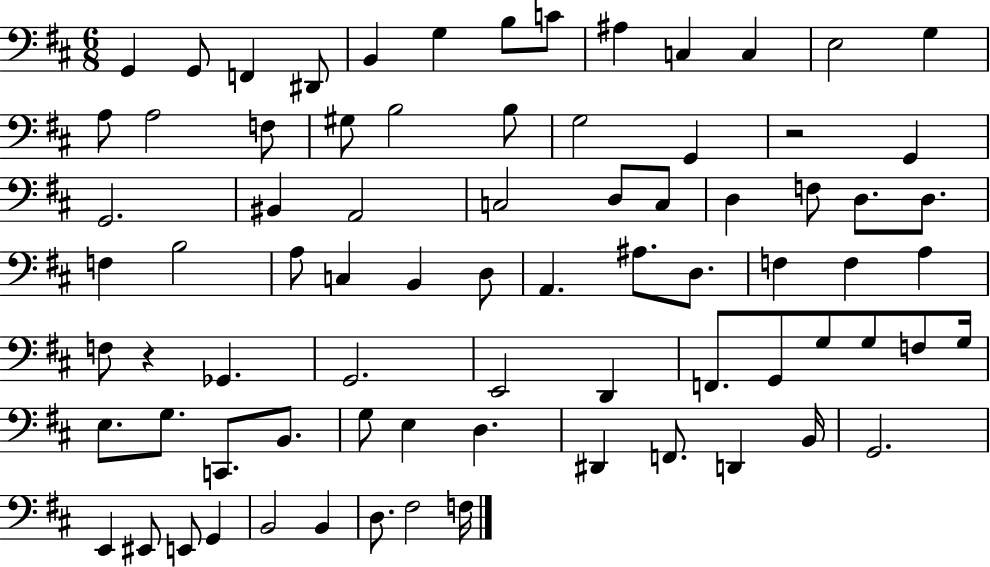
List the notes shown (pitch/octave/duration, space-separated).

G2/q G2/e F2/q D#2/e B2/q G3/q B3/e C4/e A#3/q C3/q C3/q E3/h G3/q A3/e A3/h F3/e G#3/e B3/h B3/e G3/h G2/q R/h G2/q G2/h. B#2/q A2/h C3/h D3/e C3/e D3/q F3/e D3/e. D3/e. F3/q B3/h A3/e C3/q B2/q D3/e A2/q. A#3/e. D3/e. F3/q F3/q A3/q F3/e R/q Gb2/q. G2/h. E2/h D2/q F2/e. G2/e G3/e G3/e F3/e G3/s E3/e. G3/e. C2/e. B2/e. G3/e E3/q D3/q. D#2/q F2/e. D2/q B2/s G2/h. E2/q E#2/e E2/e G2/q B2/h B2/q D3/e. F#3/h F3/s